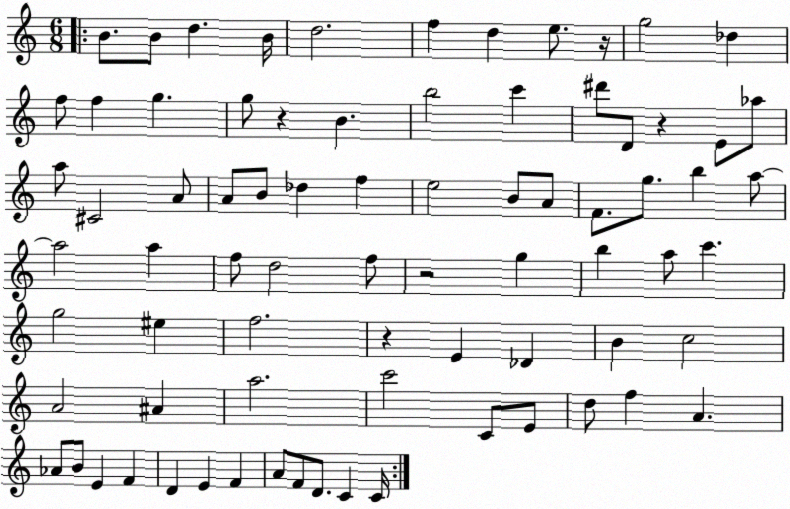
X:1
T:
M:6/8
L:1/8
K:C
|: B3/2 B d3 B/2 | d6 | f2 d2 e3/2 z/2 | g4 _d2 |
f f2 g3 | g z2 B3 | b4 c'2 | ^d' =D z2 E _a |
a ^C4 A | A B _d2 f2 | e4 B A | F3/2 g3/2 b2 a- |
a4 a2 | f d4 f | z4 g2 | b2 a c'3 |
g4 ^e2 | f6 | z2 E2 _D2 | B2 c4 |
A4 ^A2 | a6 | c'4 C E | d f2 A3 |
_A B E2 F2 | D2 E2 F2 | A F D3/2 C2 C/2 :|